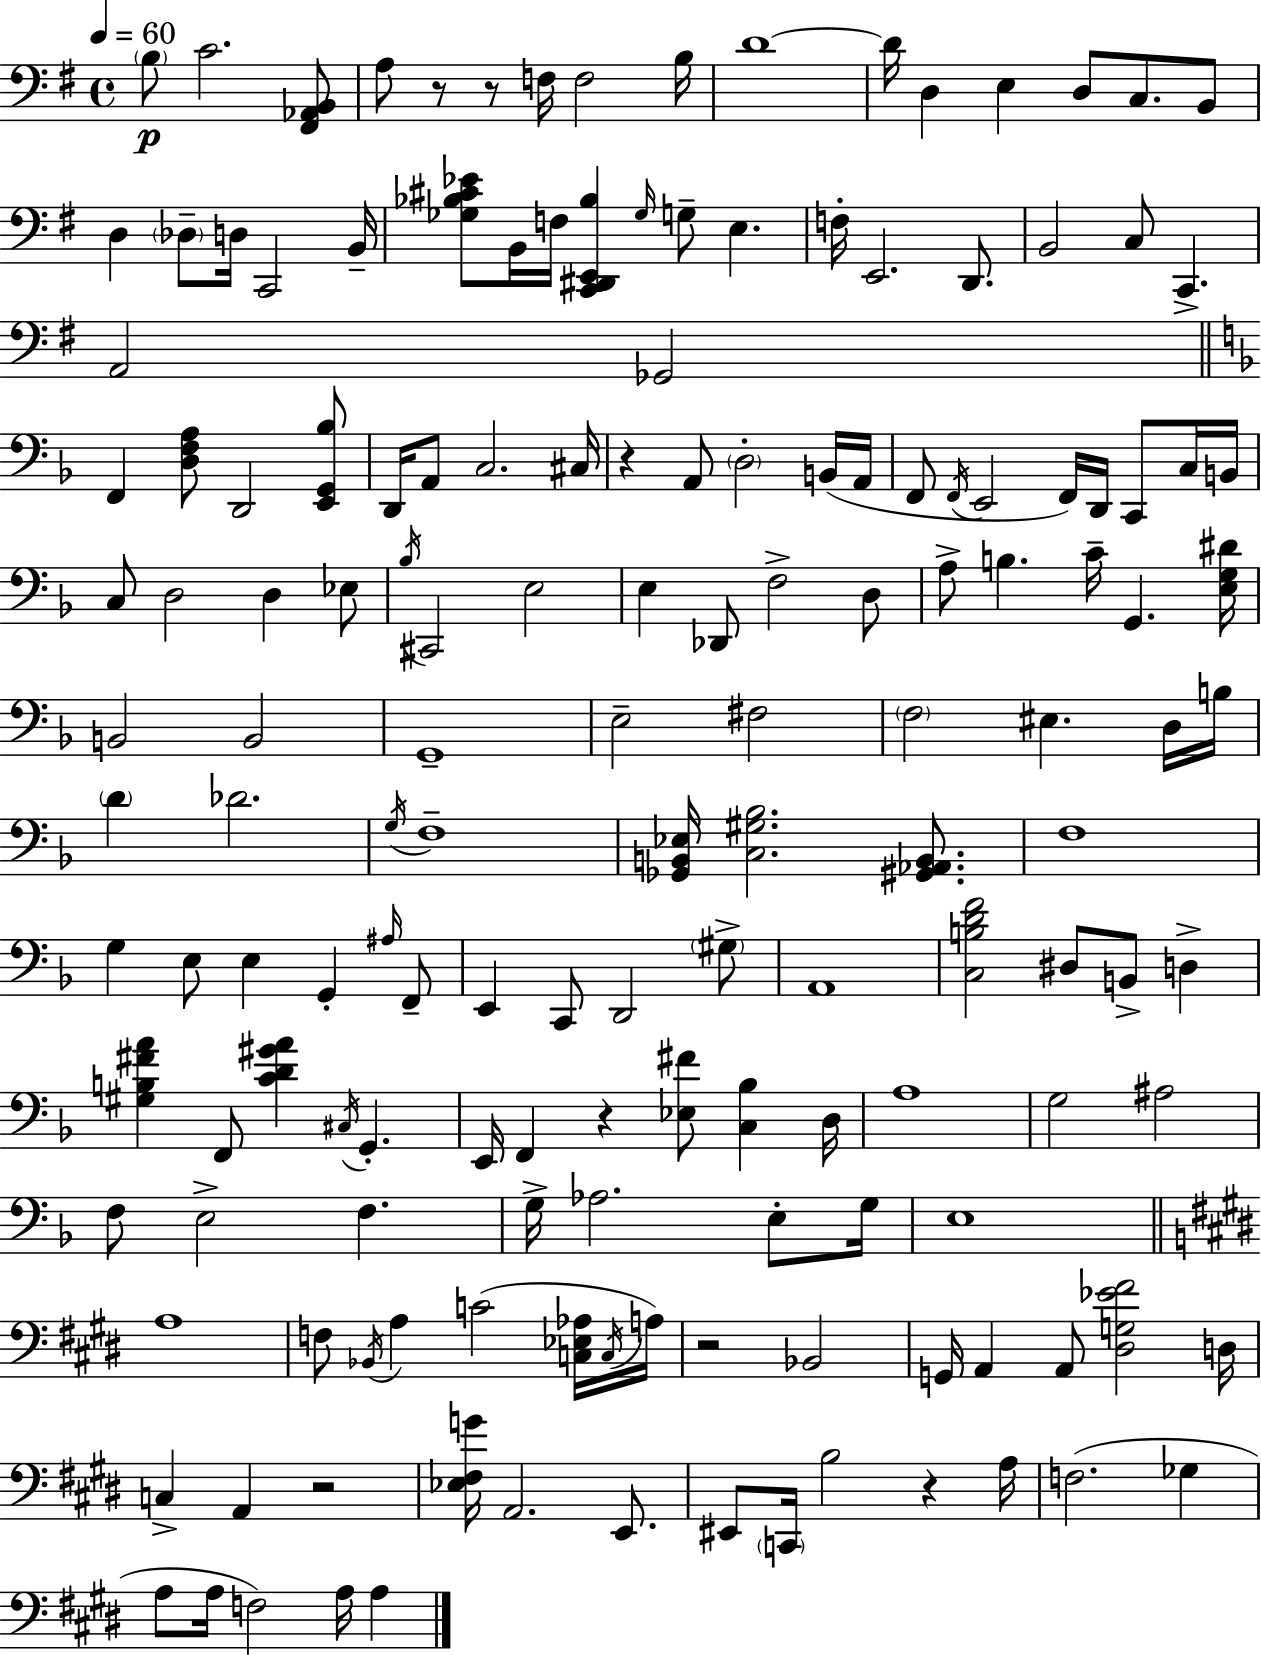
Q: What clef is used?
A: bass